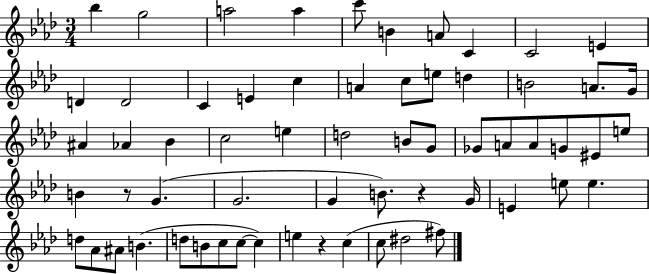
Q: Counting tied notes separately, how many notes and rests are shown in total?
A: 62